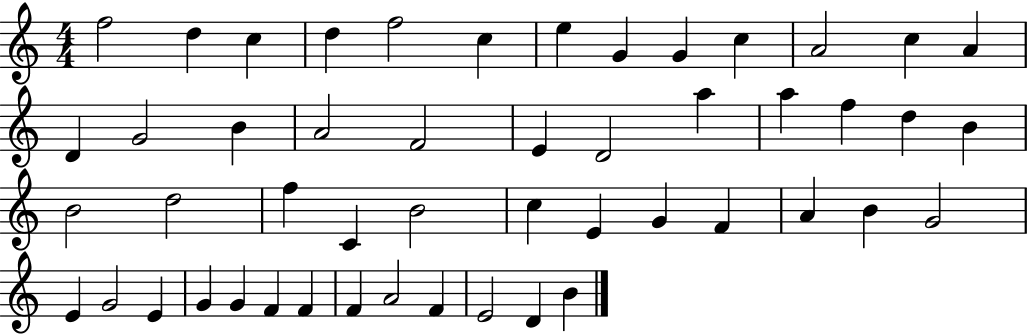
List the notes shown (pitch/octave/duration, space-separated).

F5/h D5/q C5/q D5/q F5/h C5/q E5/q G4/q G4/q C5/q A4/h C5/q A4/q D4/q G4/h B4/q A4/h F4/h E4/q D4/h A5/q A5/q F5/q D5/q B4/q B4/h D5/h F5/q C4/q B4/h C5/q E4/q G4/q F4/q A4/q B4/q G4/h E4/q G4/h E4/q G4/q G4/q F4/q F4/q F4/q A4/h F4/q E4/h D4/q B4/q